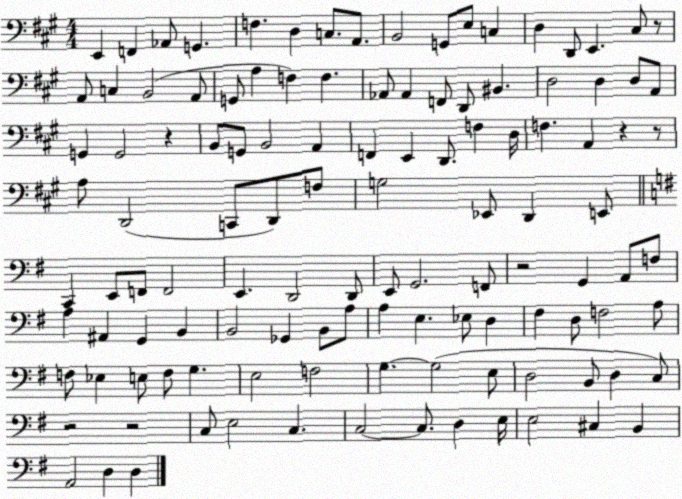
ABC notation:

X:1
T:
M:4/4
L:1/8
K:A clef=bass
E,,2 =F,,2 _A,, =G,,3 | =F,3 D,2 =C,3/2 A,,3/2 | B,,4 =G,, E, =C,2 | D,2 D,, E,,3 C, z |
A,, =C,2 (B,,4 A,, | =G,, A,2 =F,2) =F,3 | _A,, _A,,2 =F,, D,, ^B,,3 | D,4 D,2 D, A,, |
=G,,2 =G,,4 z2 | B,, =G,, B,,4 A,,2 | =F,,2 E,,2 D,,3/2 =F,2 D,/2 | =F,3 A,,2 z2 z |
A, (D,,4 =C,, D,,) =F, | =G,4 _E,, D,,2 =E,, ||
K:G clef=bass
C,,2 E,, =F,, =F,,4 | E,,3 D,,4 D,, | E,, G,,6 =F,, | z4 G,,2 A,, =F, |
A,2 ^A,,2 G,,2 B,,2 | B,,4 _G,,2 B,, A, | A,2 E,3 _E, D,2 | F,2 D, =F,4 A, |
=F, _E,2 =E, =F, G,3 | E,4 =F,4 | G,3- (G,4 E, | D,4 B,, D,2 C,) |
z4 z4 | C, E,4 C,3 | C,4- C,3/2 D,2 E,/2 | E,4 ^C,2 B,,2 |
A,,4 D,2 D,2 |]